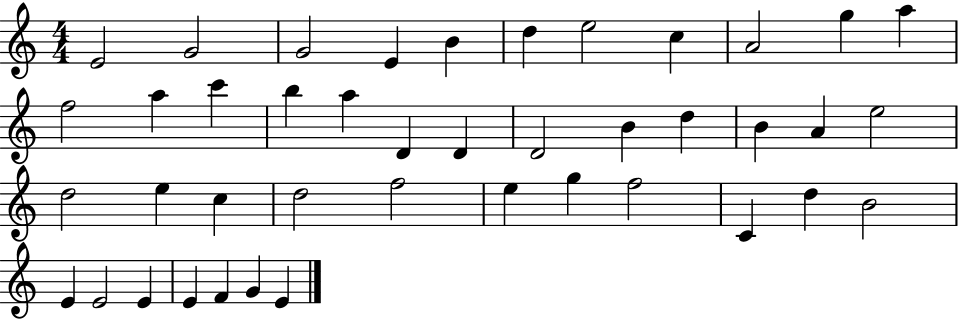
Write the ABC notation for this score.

X:1
T:
M:4/4
L:1/8
K:C
E4 G4 | G4 E2 B2 | d2 e4 c2 | A4 g2 a2 |
f4 a2 c'2 | b2 a2 D2 D2 | D4 B2 d2 | B2 A2 e4 |
d4 e2 c2 | d4 f4 | e2 g2 f4 | C2 d2 B4 |
E2 E4 E2 | E2 F2 G2 E2 |]